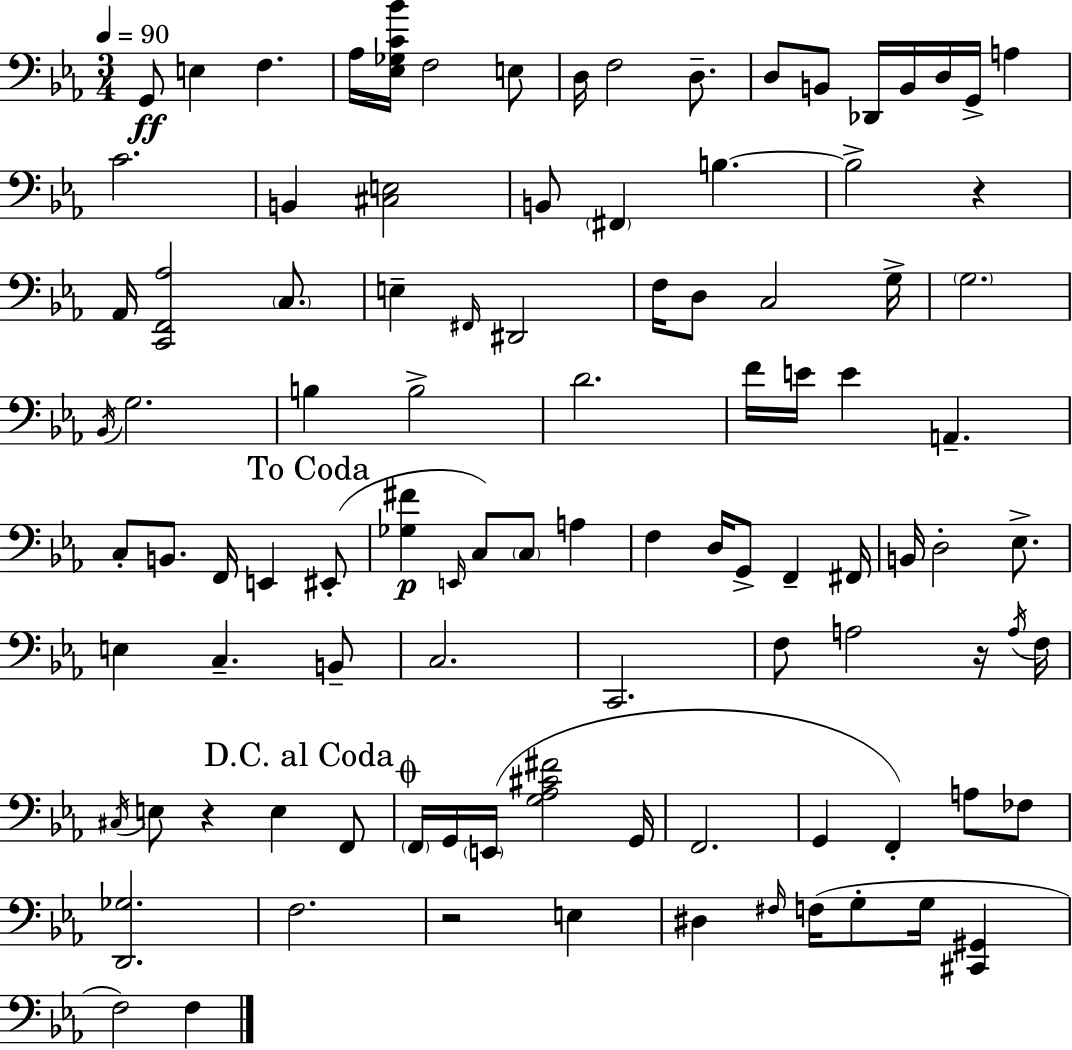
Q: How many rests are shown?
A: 4